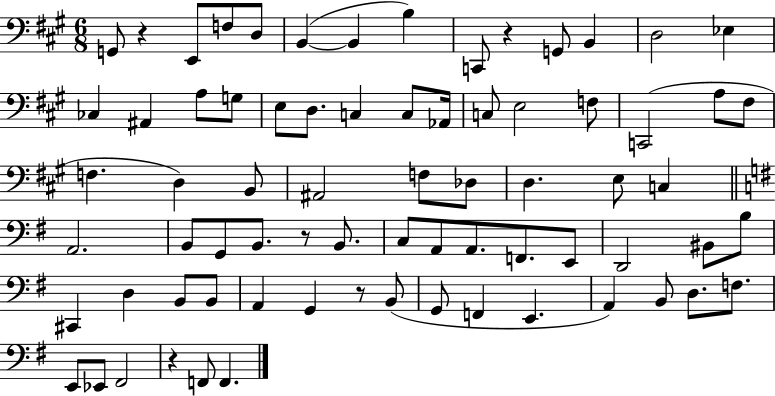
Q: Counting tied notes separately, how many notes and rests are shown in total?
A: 73